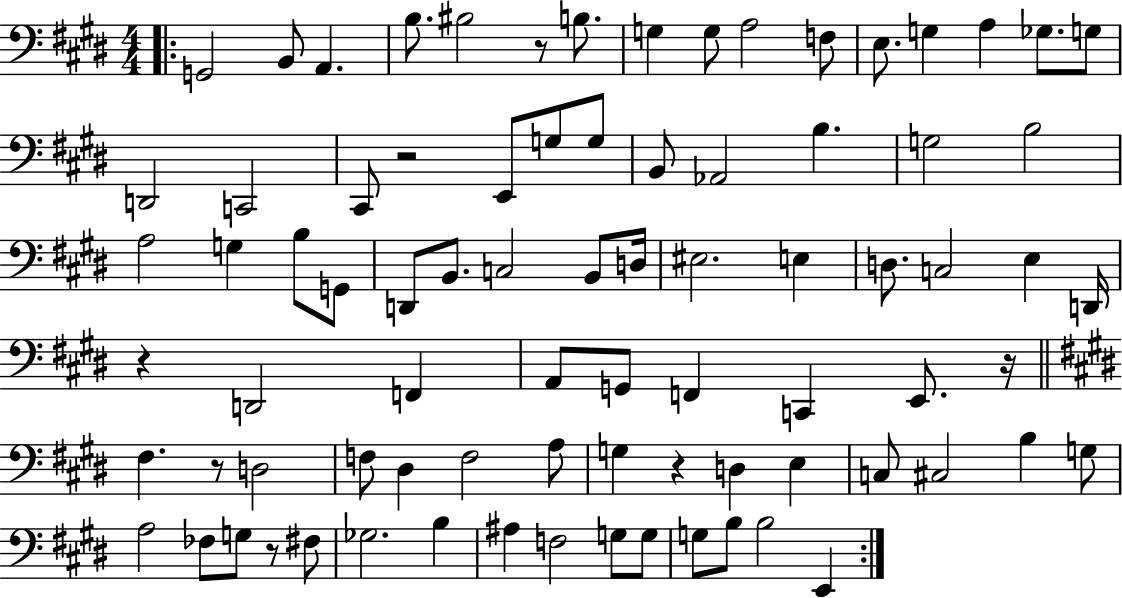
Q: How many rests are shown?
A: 7